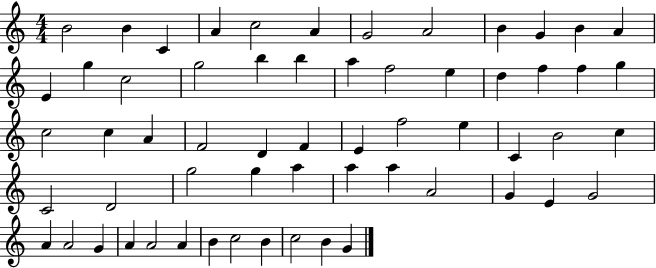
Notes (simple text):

B4/h B4/q C4/q A4/q C5/h A4/q G4/h A4/h B4/q G4/q B4/q A4/q E4/q G5/q C5/h G5/h B5/q B5/q A5/q F5/h E5/q D5/q F5/q F5/q G5/q C5/h C5/q A4/q F4/h D4/q F4/q E4/q F5/h E5/q C4/q B4/h C5/q C4/h D4/h G5/h G5/q A5/q A5/q A5/q A4/h G4/q E4/q G4/h A4/q A4/h G4/q A4/q A4/h A4/q B4/q C5/h B4/q C5/h B4/q G4/q